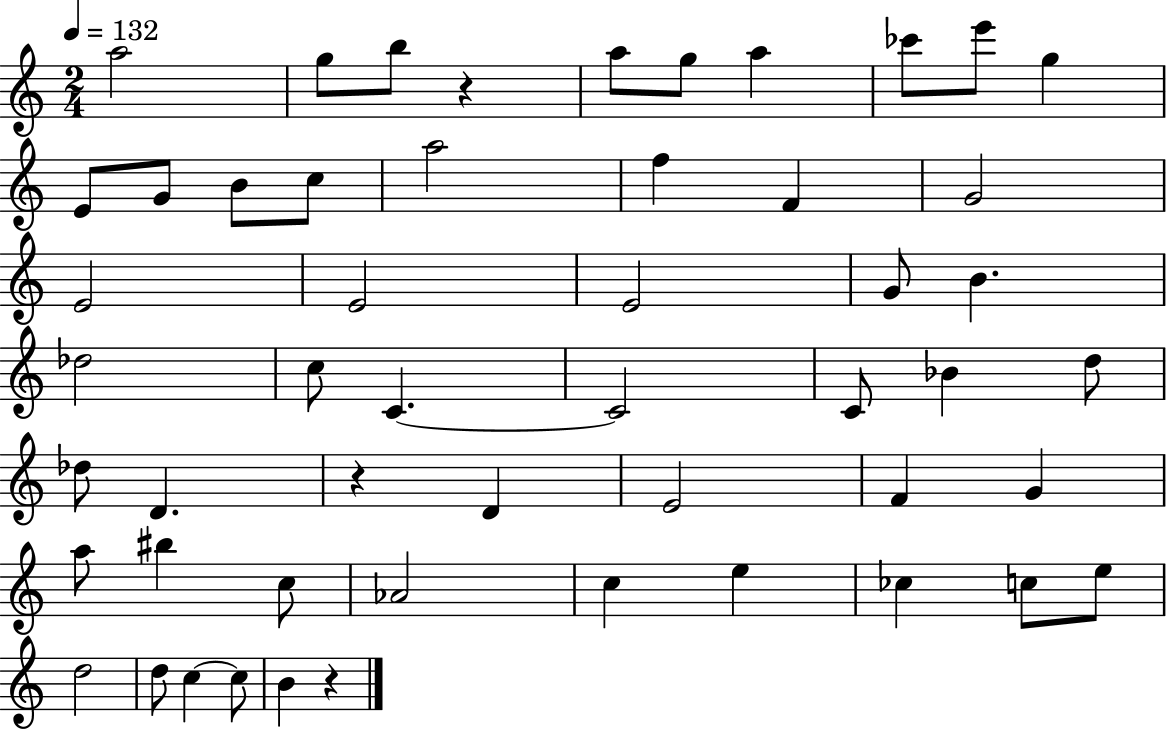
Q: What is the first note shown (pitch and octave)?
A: A5